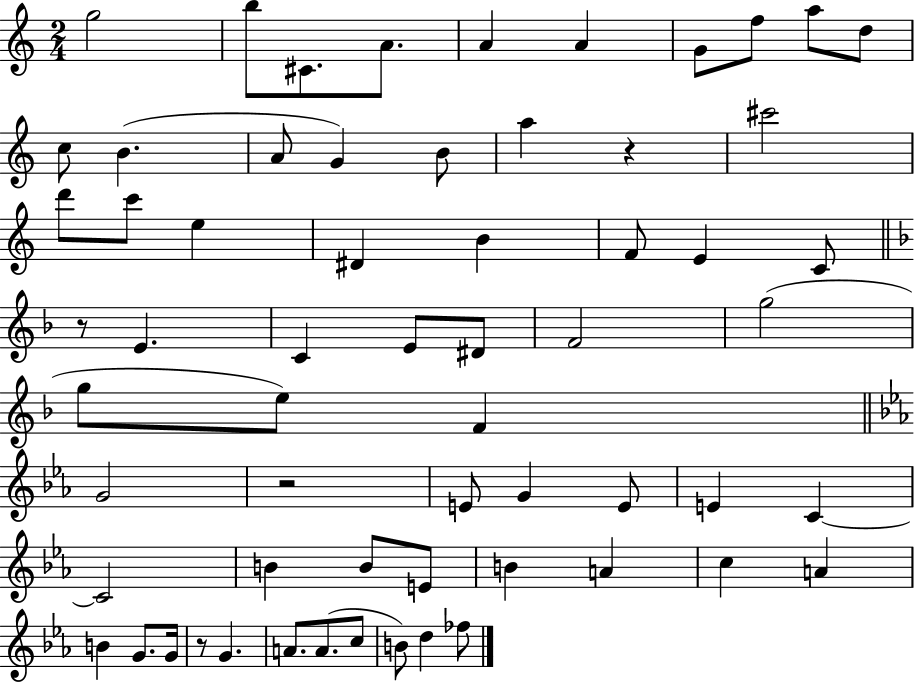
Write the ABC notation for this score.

X:1
T:
M:2/4
L:1/8
K:C
g4 | b ^C3/2 A3/2 | A2 A2 | G f a d |
c (B3 | A G2) B | a2 z2 | ^c'4 |
d' c' e2 | ^D2 B2 | F E2 C ||
K:F
z E3 | C2 E ^D | F4 | (g4 |
g e) F2 ||
K:Cm
G4 | z4 | =E G2 =E | =E2 C2- |
C4 | =B2 =B =E | =B2 =A2 | c2 =A2 |
=B2 G3/2 G/2 | z G3 | =A3/2 (=A3/2 c | =B) d2 _f |]